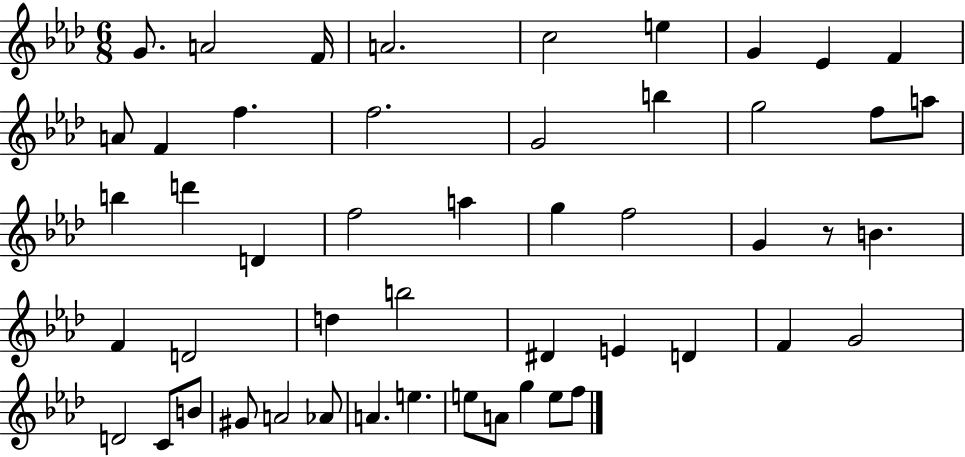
G4/e. A4/h F4/s A4/h. C5/h E5/q G4/q Eb4/q F4/q A4/e F4/q F5/q. F5/h. G4/h B5/q G5/h F5/e A5/e B5/q D6/q D4/q F5/h A5/q G5/q F5/h G4/q R/e B4/q. F4/q D4/h D5/q B5/h D#4/q E4/q D4/q F4/q G4/h D4/h C4/e B4/e G#4/e A4/h Ab4/e A4/q. E5/q. E5/e A4/e G5/q E5/e F5/e